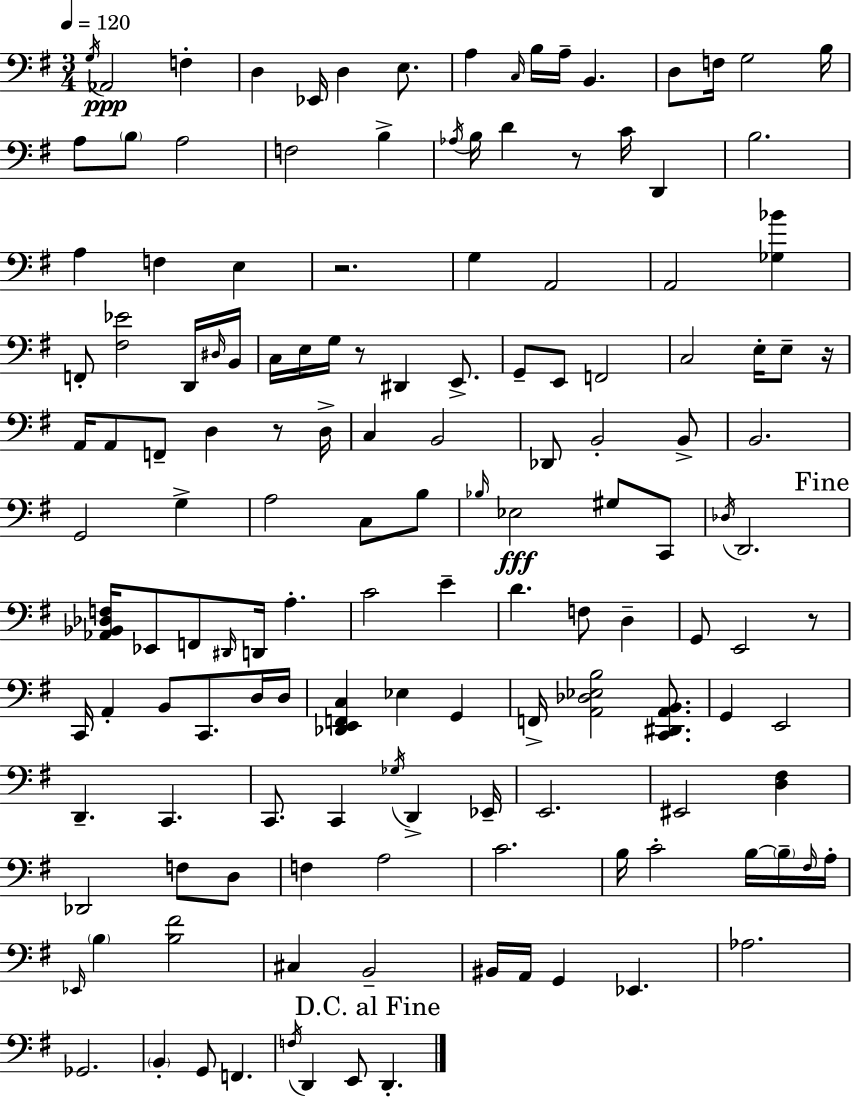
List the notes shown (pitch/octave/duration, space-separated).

{G3/s} Ab2/h F3/q D3/q Eb2/s D3/q E3/e. A3/q {C3/s} B3/s A3/s B2/q. D3/e F3/s G3/h B3/s A3/e B3/e A3/h F3/h B3/q {Ab3/s} B3/s D4/q R/e C4/s D2/q B3/h. A3/q F3/q E3/q R/h. G3/q A2/h A2/h [Gb3,Bb4]/q F2/e [F#3,Eb4]/h D2/s {D#3/s} B2/s C3/s E3/s G3/s R/e D#2/q E2/e. G2/e E2/e F2/h C3/h E3/s E3/e R/s A2/s A2/e F2/e D3/q R/e D3/s C3/q B2/h Db2/e B2/h B2/e B2/h. G2/h G3/q A3/h C3/e B3/e {Bb3/s} Eb3/h G#3/e C2/e {Db3/s} D2/h. [Ab2,Bb2,Db3,F3]/s Eb2/e F2/e {D#2/s} D2/s A3/q. C4/h E4/q D4/q. F3/e D3/q G2/e E2/h R/e C2/s A2/q B2/e C2/e. D3/s D3/s [Db2,E2,F2,C3]/q Eb3/q G2/q F2/s [A2,Db3,Eb3,B3]/h [C2,D#2,A2,B2]/e. G2/q E2/h D2/q. C2/q. C2/e. C2/q {Gb3/s} D2/q Eb2/s E2/h. E#2/h [D3,F#3]/q Db2/h F3/e D3/e F3/q A3/h C4/h. B3/s C4/h B3/s B3/s {F#3/s} A3/s {Eb2/s} B3/q [B3,F#4]/h C#3/q B2/h B#2/s A2/s G2/q Eb2/q. Ab3/h. Gb2/h. B2/q G2/e F2/q. {F3/s} D2/q E2/e D2/q.